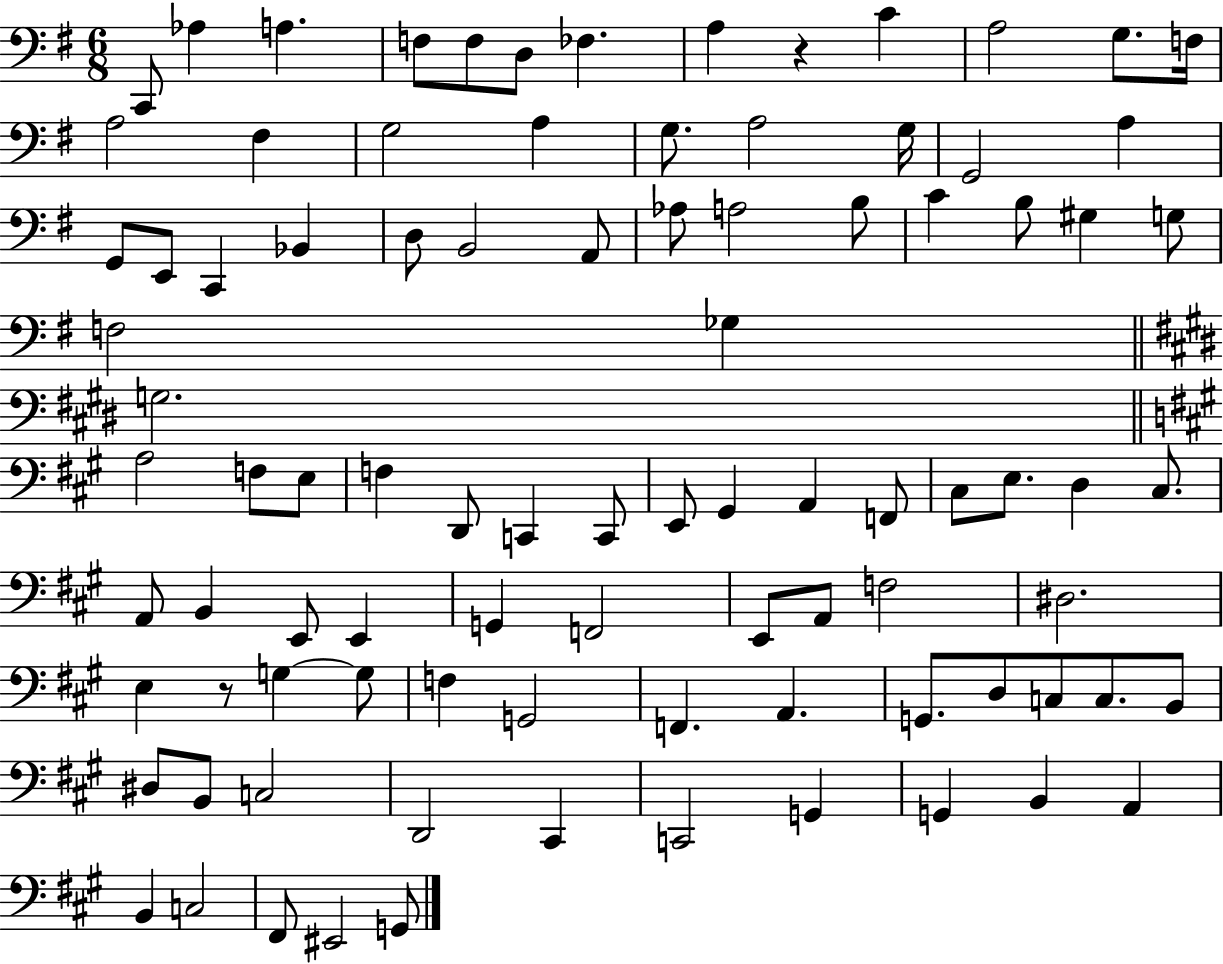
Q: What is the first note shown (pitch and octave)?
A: C2